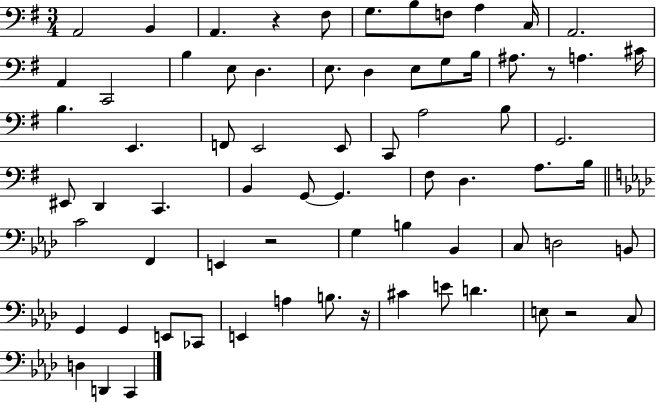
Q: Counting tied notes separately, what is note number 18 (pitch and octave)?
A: E3